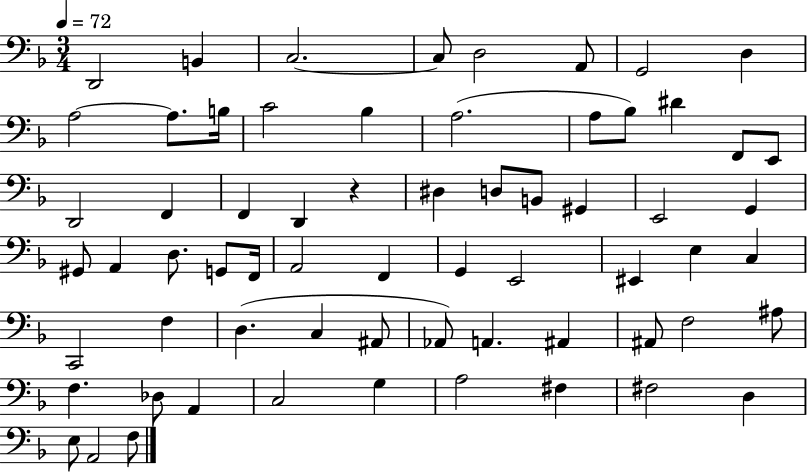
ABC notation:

X:1
T:
M:3/4
L:1/8
Q:1/4=72
K:F clef=bass
D,,4 =B,,2 | C,6- | C, D,4 A,, | G,,4 D,2 |
A,4- A,3/2 =B,/2 | C4 B,2 | (A,6 | A, B,) ^D2 F,, E,, |
D,,4 F,,2 | F,,2 D,,2 z2 | ^D,2 =D, =B,, ^G,,2 | E,,4 G,,2 |
^G,, A,,2 D,3/2 =G,, F,,/2 | A,,4 F,,2 | G,,2 E,,4 | ^E,,2 =E,2 C,2 |
C,,4 F,2 | (D,3 C,2 ^A,, | _A,,) =A,,3 ^A,,2 | ^A,, F,4 ^A, |
F,3 _D, A,,2 | C,4 G,2 | A,4 ^F,2 | ^F,4 D,2 |
E, A,,4 F, |]